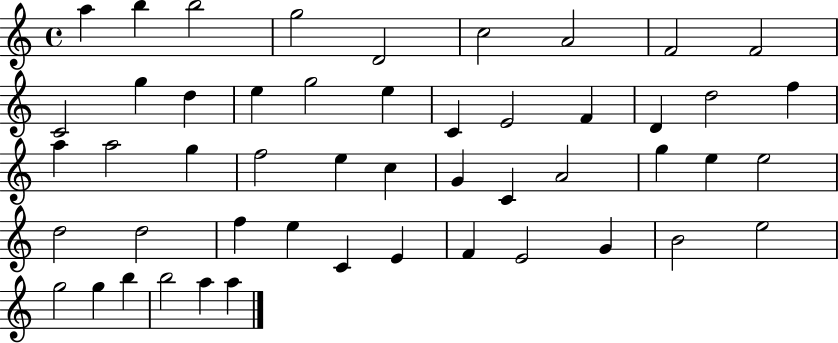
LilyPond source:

{
  \clef treble
  \time 4/4
  \defaultTimeSignature
  \key c \major
  a''4 b''4 b''2 | g''2 d'2 | c''2 a'2 | f'2 f'2 | \break c'2 g''4 d''4 | e''4 g''2 e''4 | c'4 e'2 f'4 | d'4 d''2 f''4 | \break a''4 a''2 g''4 | f''2 e''4 c''4 | g'4 c'4 a'2 | g''4 e''4 e''2 | \break d''2 d''2 | f''4 e''4 c'4 e'4 | f'4 e'2 g'4 | b'2 e''2 | \break g''2 g''4 b''4 | b''2 a''4 a''4 | \bar "|."
}